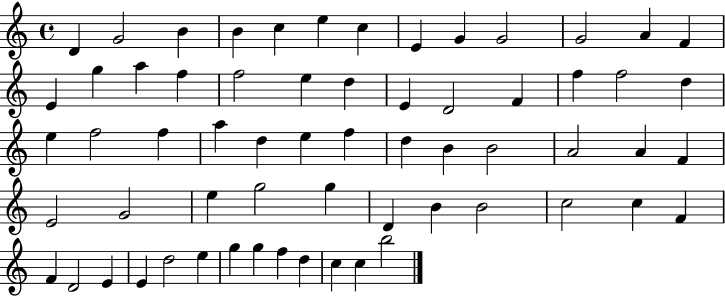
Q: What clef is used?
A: treble